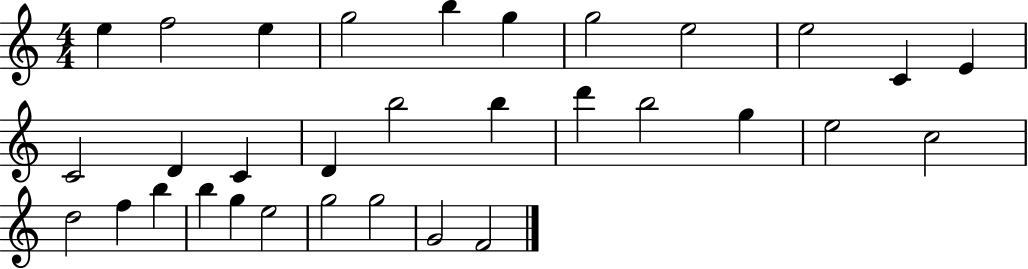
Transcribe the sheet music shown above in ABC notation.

X:1
T:
M:4/4
L:1/8
K:C
e2 f4 e2 | g4 b2 g2 | g4 e4 | e4 C2 E2 |
C4 D2 C2 | D2 b4 b2 | d'2 b4 g2 | e4 c4 |
d4 f2 b2 | b2 g2 e4 | g4 g4 | G4 F4 |]